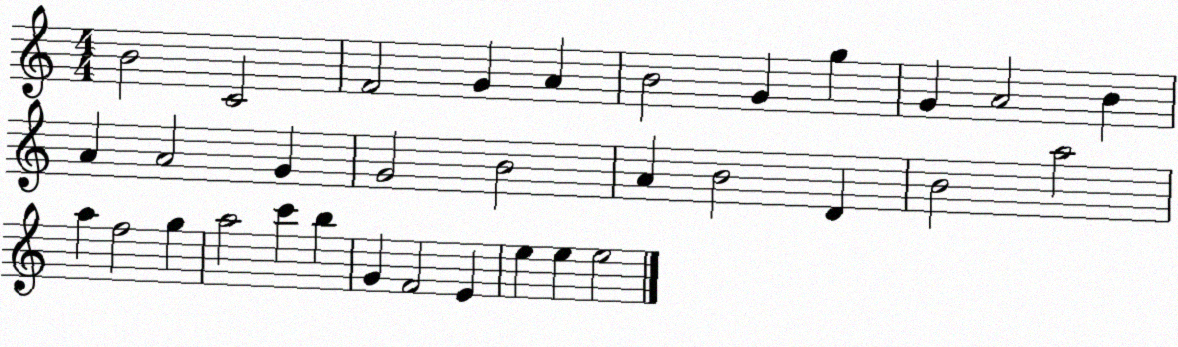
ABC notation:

X:1
T:
M:4/4
L:1/8
K:C
B4 C4 | F4 G2 A2 | B4 G2 g2 | G2 A4 B2 |
A2 A4 G2 | G4 B4 | A2 B4 D2 | B4 a4 |
a2 f4 g2 | a4 c'2 b2 | G2 F4 E2 | e2 e2 e4 |]